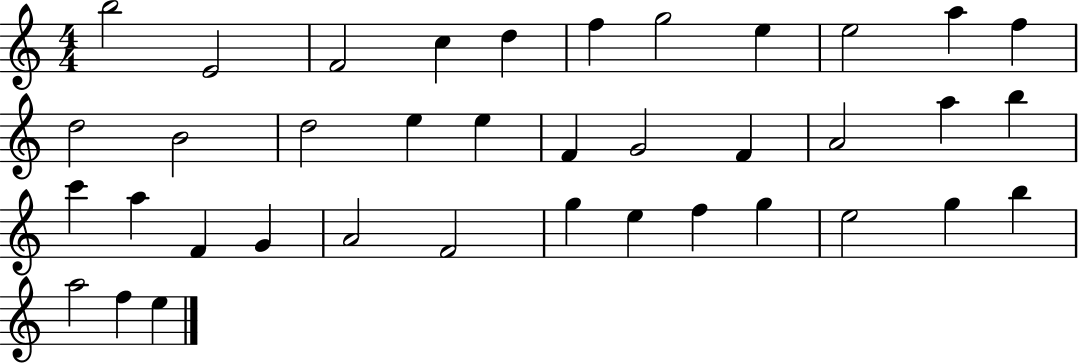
{
  \clef treble
  \numericTimeSignature
  \time 4/4
  \key c \major
  b''2 e'2 | f'2 c''4 d''4 | f''4 g''2 e''4 | e''2 a''4 f''4 | \break d''2 b'2 | d''2 e''4 e''4 | f'4 g'2 f'4 | a'2 a''4 b''4 | \break c'''4 a''4 f'4 g'4 | a'2 f'2 | g''4 e''4 f''4 g''4 | e''2 g''4 b''4 | \break a''2 f''4 e''4 | \bar "|."
}